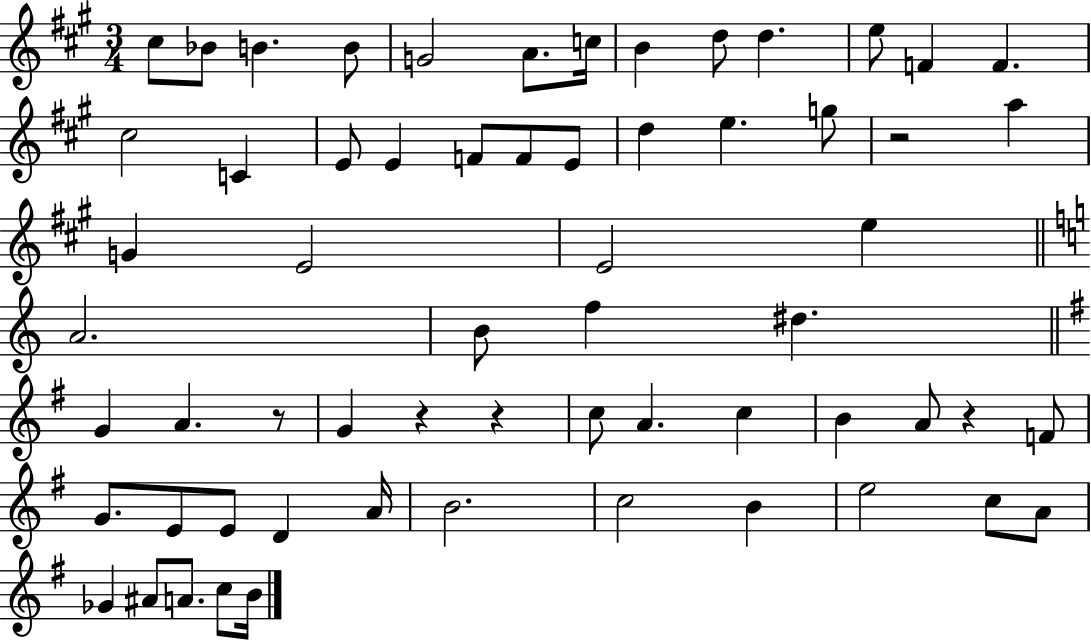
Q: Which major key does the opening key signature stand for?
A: A major